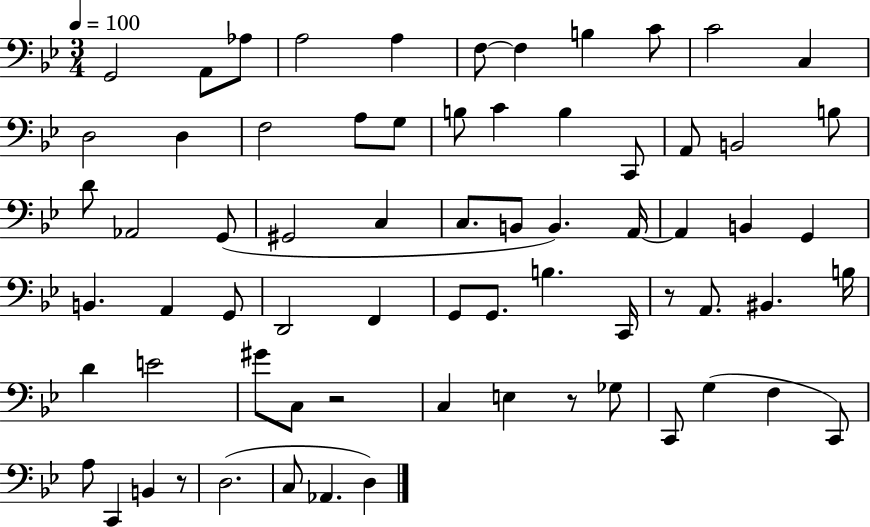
G2/h A2/e Ab3/e A3/h A3/q F3/e F3/q B3/q C4/e C4/h C3/q D3/h D3/q F3/h A3/e G3/e B3/e C4/q B3/q C2/e A2/e B2/h B3/e D4/e Ab2/h G2/e G#2/h C3/q C3/e. B2/e B2/q. A2/s A2/q B2/q G2/q B2/q. A2/q G2/e D2/h F2/q G2/e G2/e. B3/q. C2/s R/e A2/e. B#2/q. B3/s D4/q E4/h G#4/e C3/e R/h C3/q E3/q R/e Gb3/e C2/e G3/q F3/q C2/e A3/e C2/q B2/q R/e D3/h. C3/e Ab2/q. D3/q